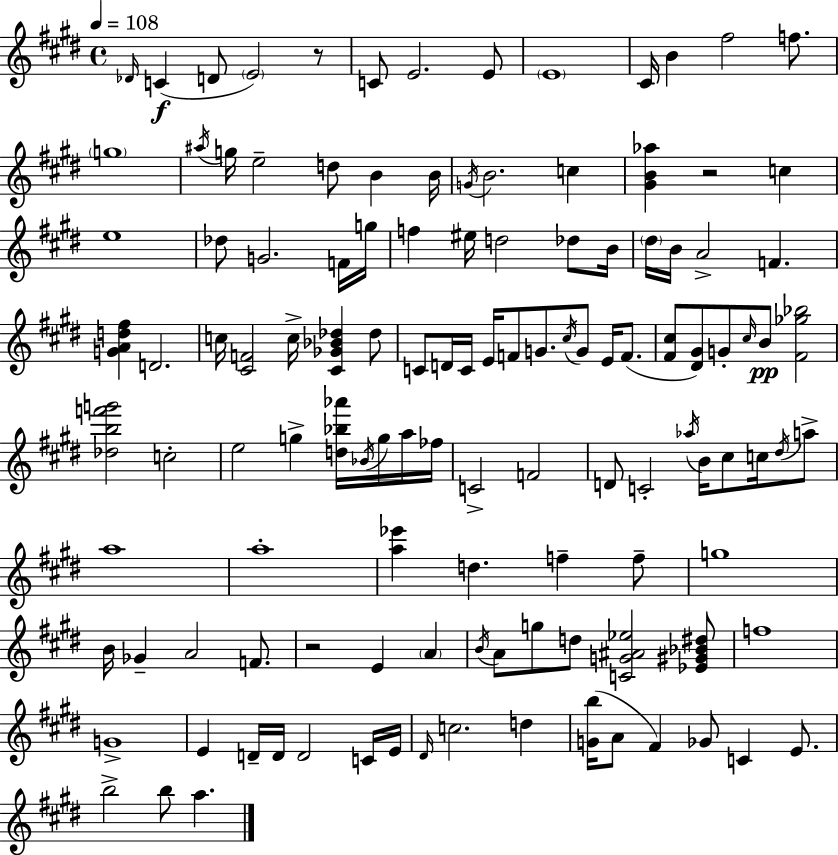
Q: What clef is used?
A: treble